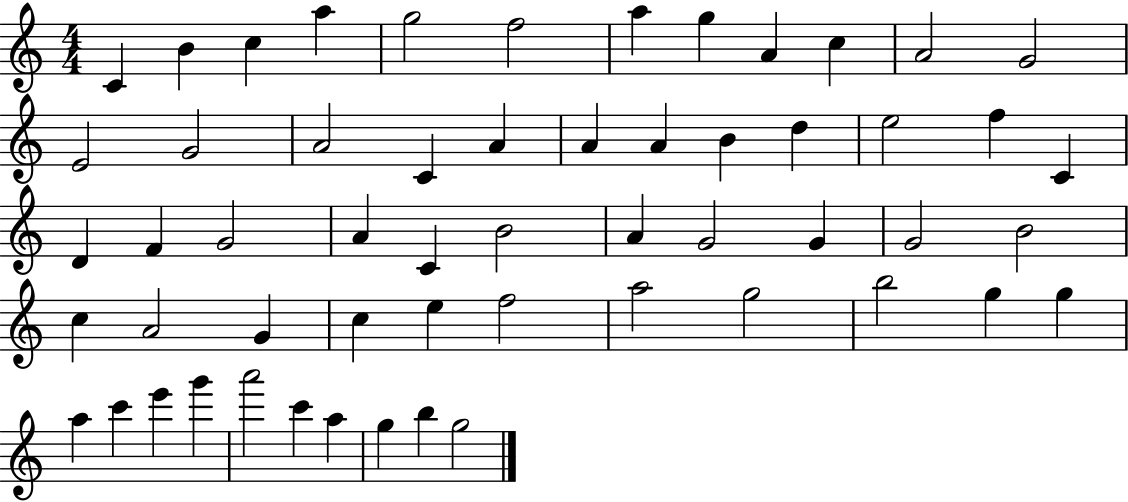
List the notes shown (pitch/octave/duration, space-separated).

C4/q B4/q C5/q A5/q G5/h F5/h A5/q G5/q A4/q C5/q A4/h G4/h E4/h G4/h A4/h C4/q A4/q A4/q A4/q B4/q D5/q E5/h F5/q C4/q D4/q F4/q G4/h A4/q C4/q B4/h A4/q G4/h G4/q G4/h B4/h C5/q A4/h G4/q C5/q E5/q F5/h A5/h G5/h B5/h G5/q G5/q A5/q C6/q E6/q G6/q A6/h C6/q A5/q G5/q B5/q G5/h